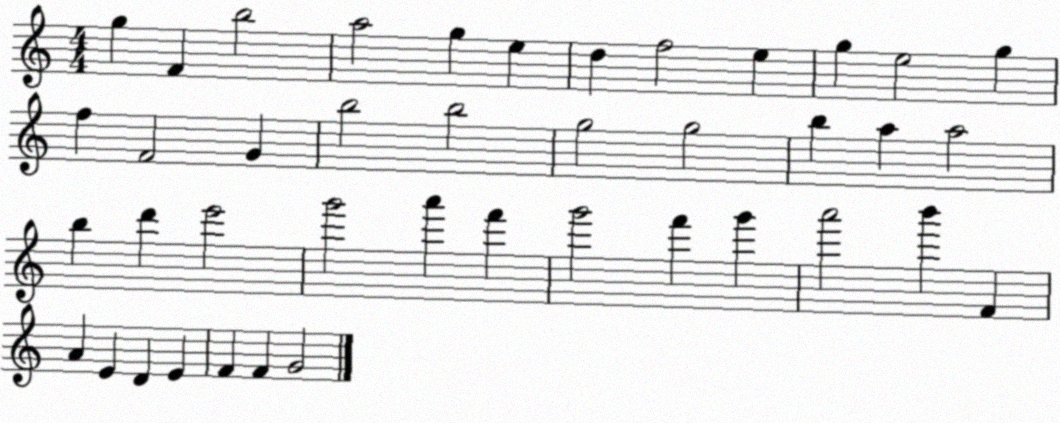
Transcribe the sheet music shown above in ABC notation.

X:1
T:
M:4/4
L:1/8
K:C
g2 F2 b4 | a4 g2 e2 | d2 f4 e2 | g2 e4 g2 |
f2 F4 G2 | b4 b4 | g4 g4 | b2 a2 a4 |
b2 d'2 e'4 | g'4 a'2 f'2 | g'4 f'2 g'2 | a'4 b'2 F2 |
A2 E2 D2 E2 | F2 F2 G4 |]